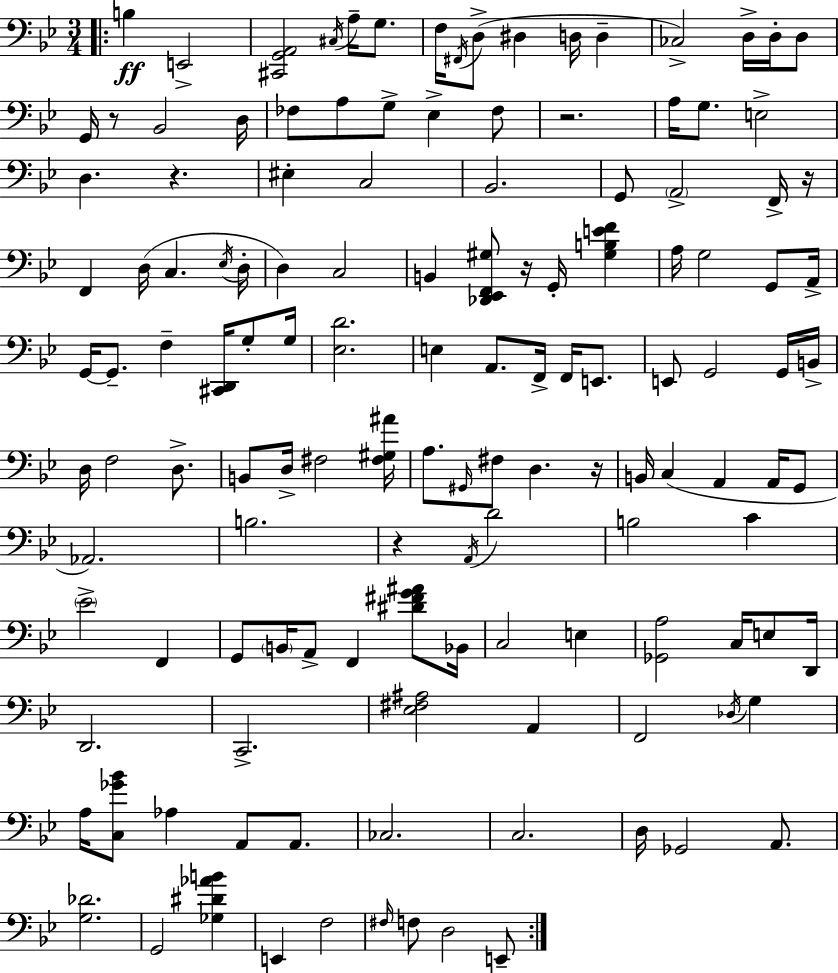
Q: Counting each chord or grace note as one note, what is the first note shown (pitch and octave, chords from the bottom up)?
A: B3